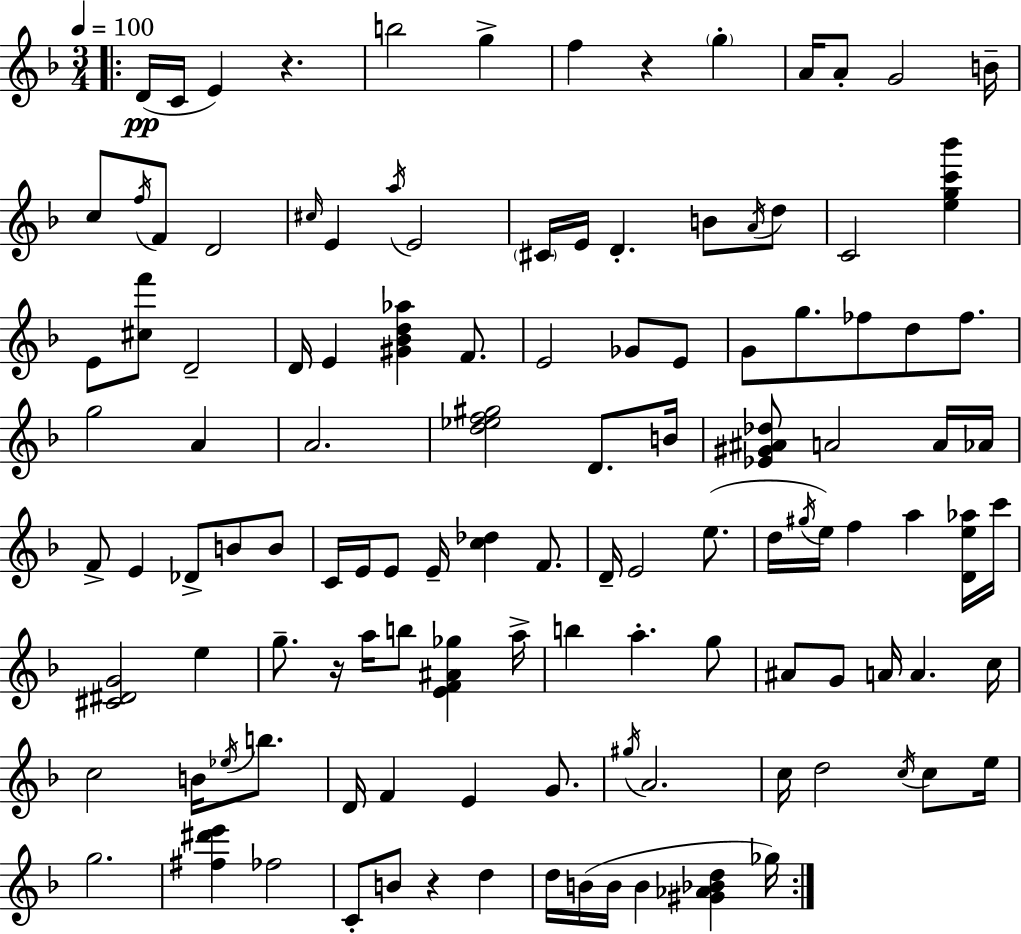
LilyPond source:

{
  \clef treble
  \numericTimeSignature
  \time 3/4
  \key d \minor
  \tempo 4 = 100
  \repeat volta 2 { \bar ".|:" d'16(\pp c'16 e'4) r4. | b''2 g''4-> | f''4 r4 \parenthesize g''4-. | a'16 a'8-. g'2 b'16-- | \break c''8 \acciaccatura { f''16 } f'8 d'2 | \grace { cis''16 } e'4 \acciaccatura { a''16 } e'2 | \parenthesize cis'16 e'16 d'4.-. b'8 \acciaccatura { a'16 } d''8 | c'2 <e'' g'' c''' bes'''>4 | \break e'8 <cis'' f'''>8 d'2-- | d'16 e'4 <gis' bes' d'' aes''>4 f'8. | e'2 ges'8 e'8 | g'8 g''8. fes''8 d''8 fes''8. | \break g''2 a'4 | a'2. | <d'' ees'' f'' gis''>2 d'8. b'16 | <ees' gis' ais' des''>8 a'2 a'16 aes'16 | \break f'8-> e'4 des'8-> b'8 b'8 | c'16 e'16 e'8 e'16-- <c'' des''>4 f'8. | d'16-- e'2 e''8.( | d''16 \acciaccatura { gis''16 } e''16) f''4 a''4 <d' e'' aes''>16 c'''16 | \break <cis' dis' g'>2 e''4 | g''8.-- r16 a''16 b''8 <e' f' ais' ges''>4 a''16-> | b''4 a''4.-. g''8 | ais'8 g'8 a'16 a'4. c''16 | \break c''2 b'16 \acciaccatura { ees''16 } b''8. | d'16 f'4 e'4 g'8. | \acciaccatura { gis''16 } a'2. | c''16 d''2 \acciaccatura { c''16 } c''8 e''16 | \break g''2. | <fis'' dis''' e'''>4 fes''2 | c'8-. b'8 r4 d''4 | d''16 b'16( b'16 b'4 <gis' aes' bes' d''>4 ges''16) | \break }
}